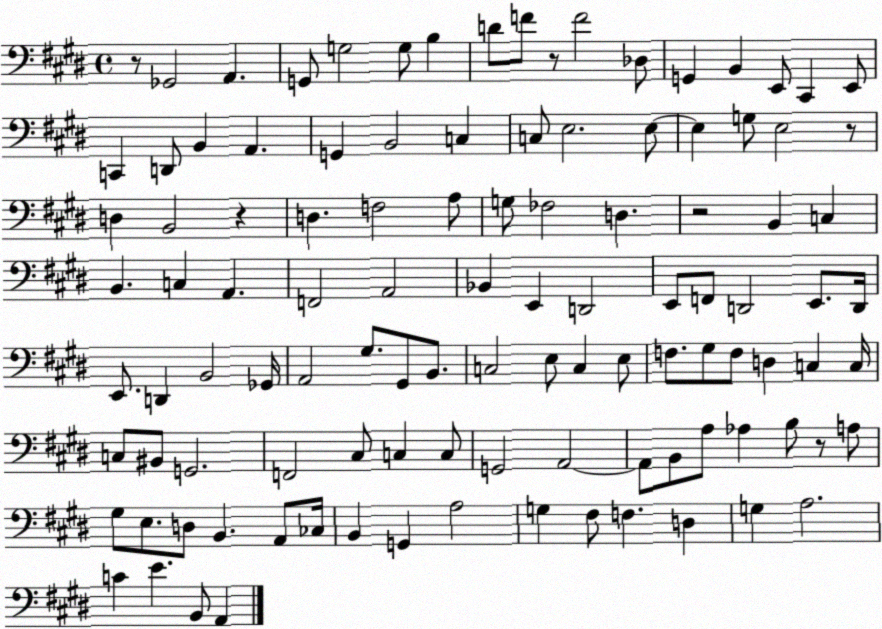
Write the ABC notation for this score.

X:1
T:
M:C
L:1/8
K:E clef=bass
z _G,,4 A,,3 | =G,, =G,4 =G, B,2 | =D =F z =F4 _D, | =G,,2 B,,2 E,, C,,2 E,, |
=C,,2 =D,, B,,2 A,,3 | =G,,2 B,,4 =C,2 | =C, E,6 E,- | E,2 =G, E,4 z |
=D,2 B,,4 z2 | =D,3 =F,4 A, | =G, _F,4 =D,3 | z4 B,,2 =C,2 |
B,,3 =C,2 A,,3 | =F,,4 A,,4 | _B,,2 E,,2 =D,,4 | E,, =F,, =D,,4 E,,3/2 =D,,/2 |
E,,3/2 =D,,2 B,,4 _G,,/2 | A,,4 G,3/2 G,, B,,3/2 | =C,4 E, =C,2 E, | =F,3/2 G, =F, =D,2 =C,2 =C,/2 |
=C, ^B,, =G,,6 | =F,,4 C, =C,2 =C, | =G,,4 A,,4- | A,, B,, A, _A,2 B, z =A, |
G, E,3/2 =D, B,,3 A,, _C,/2 | B,,2 =G,,2 A,4 | =G,2 F, =F,3 =D,2 | =G,2 A,6 |
=C2 E3 B,, A,,2 |]